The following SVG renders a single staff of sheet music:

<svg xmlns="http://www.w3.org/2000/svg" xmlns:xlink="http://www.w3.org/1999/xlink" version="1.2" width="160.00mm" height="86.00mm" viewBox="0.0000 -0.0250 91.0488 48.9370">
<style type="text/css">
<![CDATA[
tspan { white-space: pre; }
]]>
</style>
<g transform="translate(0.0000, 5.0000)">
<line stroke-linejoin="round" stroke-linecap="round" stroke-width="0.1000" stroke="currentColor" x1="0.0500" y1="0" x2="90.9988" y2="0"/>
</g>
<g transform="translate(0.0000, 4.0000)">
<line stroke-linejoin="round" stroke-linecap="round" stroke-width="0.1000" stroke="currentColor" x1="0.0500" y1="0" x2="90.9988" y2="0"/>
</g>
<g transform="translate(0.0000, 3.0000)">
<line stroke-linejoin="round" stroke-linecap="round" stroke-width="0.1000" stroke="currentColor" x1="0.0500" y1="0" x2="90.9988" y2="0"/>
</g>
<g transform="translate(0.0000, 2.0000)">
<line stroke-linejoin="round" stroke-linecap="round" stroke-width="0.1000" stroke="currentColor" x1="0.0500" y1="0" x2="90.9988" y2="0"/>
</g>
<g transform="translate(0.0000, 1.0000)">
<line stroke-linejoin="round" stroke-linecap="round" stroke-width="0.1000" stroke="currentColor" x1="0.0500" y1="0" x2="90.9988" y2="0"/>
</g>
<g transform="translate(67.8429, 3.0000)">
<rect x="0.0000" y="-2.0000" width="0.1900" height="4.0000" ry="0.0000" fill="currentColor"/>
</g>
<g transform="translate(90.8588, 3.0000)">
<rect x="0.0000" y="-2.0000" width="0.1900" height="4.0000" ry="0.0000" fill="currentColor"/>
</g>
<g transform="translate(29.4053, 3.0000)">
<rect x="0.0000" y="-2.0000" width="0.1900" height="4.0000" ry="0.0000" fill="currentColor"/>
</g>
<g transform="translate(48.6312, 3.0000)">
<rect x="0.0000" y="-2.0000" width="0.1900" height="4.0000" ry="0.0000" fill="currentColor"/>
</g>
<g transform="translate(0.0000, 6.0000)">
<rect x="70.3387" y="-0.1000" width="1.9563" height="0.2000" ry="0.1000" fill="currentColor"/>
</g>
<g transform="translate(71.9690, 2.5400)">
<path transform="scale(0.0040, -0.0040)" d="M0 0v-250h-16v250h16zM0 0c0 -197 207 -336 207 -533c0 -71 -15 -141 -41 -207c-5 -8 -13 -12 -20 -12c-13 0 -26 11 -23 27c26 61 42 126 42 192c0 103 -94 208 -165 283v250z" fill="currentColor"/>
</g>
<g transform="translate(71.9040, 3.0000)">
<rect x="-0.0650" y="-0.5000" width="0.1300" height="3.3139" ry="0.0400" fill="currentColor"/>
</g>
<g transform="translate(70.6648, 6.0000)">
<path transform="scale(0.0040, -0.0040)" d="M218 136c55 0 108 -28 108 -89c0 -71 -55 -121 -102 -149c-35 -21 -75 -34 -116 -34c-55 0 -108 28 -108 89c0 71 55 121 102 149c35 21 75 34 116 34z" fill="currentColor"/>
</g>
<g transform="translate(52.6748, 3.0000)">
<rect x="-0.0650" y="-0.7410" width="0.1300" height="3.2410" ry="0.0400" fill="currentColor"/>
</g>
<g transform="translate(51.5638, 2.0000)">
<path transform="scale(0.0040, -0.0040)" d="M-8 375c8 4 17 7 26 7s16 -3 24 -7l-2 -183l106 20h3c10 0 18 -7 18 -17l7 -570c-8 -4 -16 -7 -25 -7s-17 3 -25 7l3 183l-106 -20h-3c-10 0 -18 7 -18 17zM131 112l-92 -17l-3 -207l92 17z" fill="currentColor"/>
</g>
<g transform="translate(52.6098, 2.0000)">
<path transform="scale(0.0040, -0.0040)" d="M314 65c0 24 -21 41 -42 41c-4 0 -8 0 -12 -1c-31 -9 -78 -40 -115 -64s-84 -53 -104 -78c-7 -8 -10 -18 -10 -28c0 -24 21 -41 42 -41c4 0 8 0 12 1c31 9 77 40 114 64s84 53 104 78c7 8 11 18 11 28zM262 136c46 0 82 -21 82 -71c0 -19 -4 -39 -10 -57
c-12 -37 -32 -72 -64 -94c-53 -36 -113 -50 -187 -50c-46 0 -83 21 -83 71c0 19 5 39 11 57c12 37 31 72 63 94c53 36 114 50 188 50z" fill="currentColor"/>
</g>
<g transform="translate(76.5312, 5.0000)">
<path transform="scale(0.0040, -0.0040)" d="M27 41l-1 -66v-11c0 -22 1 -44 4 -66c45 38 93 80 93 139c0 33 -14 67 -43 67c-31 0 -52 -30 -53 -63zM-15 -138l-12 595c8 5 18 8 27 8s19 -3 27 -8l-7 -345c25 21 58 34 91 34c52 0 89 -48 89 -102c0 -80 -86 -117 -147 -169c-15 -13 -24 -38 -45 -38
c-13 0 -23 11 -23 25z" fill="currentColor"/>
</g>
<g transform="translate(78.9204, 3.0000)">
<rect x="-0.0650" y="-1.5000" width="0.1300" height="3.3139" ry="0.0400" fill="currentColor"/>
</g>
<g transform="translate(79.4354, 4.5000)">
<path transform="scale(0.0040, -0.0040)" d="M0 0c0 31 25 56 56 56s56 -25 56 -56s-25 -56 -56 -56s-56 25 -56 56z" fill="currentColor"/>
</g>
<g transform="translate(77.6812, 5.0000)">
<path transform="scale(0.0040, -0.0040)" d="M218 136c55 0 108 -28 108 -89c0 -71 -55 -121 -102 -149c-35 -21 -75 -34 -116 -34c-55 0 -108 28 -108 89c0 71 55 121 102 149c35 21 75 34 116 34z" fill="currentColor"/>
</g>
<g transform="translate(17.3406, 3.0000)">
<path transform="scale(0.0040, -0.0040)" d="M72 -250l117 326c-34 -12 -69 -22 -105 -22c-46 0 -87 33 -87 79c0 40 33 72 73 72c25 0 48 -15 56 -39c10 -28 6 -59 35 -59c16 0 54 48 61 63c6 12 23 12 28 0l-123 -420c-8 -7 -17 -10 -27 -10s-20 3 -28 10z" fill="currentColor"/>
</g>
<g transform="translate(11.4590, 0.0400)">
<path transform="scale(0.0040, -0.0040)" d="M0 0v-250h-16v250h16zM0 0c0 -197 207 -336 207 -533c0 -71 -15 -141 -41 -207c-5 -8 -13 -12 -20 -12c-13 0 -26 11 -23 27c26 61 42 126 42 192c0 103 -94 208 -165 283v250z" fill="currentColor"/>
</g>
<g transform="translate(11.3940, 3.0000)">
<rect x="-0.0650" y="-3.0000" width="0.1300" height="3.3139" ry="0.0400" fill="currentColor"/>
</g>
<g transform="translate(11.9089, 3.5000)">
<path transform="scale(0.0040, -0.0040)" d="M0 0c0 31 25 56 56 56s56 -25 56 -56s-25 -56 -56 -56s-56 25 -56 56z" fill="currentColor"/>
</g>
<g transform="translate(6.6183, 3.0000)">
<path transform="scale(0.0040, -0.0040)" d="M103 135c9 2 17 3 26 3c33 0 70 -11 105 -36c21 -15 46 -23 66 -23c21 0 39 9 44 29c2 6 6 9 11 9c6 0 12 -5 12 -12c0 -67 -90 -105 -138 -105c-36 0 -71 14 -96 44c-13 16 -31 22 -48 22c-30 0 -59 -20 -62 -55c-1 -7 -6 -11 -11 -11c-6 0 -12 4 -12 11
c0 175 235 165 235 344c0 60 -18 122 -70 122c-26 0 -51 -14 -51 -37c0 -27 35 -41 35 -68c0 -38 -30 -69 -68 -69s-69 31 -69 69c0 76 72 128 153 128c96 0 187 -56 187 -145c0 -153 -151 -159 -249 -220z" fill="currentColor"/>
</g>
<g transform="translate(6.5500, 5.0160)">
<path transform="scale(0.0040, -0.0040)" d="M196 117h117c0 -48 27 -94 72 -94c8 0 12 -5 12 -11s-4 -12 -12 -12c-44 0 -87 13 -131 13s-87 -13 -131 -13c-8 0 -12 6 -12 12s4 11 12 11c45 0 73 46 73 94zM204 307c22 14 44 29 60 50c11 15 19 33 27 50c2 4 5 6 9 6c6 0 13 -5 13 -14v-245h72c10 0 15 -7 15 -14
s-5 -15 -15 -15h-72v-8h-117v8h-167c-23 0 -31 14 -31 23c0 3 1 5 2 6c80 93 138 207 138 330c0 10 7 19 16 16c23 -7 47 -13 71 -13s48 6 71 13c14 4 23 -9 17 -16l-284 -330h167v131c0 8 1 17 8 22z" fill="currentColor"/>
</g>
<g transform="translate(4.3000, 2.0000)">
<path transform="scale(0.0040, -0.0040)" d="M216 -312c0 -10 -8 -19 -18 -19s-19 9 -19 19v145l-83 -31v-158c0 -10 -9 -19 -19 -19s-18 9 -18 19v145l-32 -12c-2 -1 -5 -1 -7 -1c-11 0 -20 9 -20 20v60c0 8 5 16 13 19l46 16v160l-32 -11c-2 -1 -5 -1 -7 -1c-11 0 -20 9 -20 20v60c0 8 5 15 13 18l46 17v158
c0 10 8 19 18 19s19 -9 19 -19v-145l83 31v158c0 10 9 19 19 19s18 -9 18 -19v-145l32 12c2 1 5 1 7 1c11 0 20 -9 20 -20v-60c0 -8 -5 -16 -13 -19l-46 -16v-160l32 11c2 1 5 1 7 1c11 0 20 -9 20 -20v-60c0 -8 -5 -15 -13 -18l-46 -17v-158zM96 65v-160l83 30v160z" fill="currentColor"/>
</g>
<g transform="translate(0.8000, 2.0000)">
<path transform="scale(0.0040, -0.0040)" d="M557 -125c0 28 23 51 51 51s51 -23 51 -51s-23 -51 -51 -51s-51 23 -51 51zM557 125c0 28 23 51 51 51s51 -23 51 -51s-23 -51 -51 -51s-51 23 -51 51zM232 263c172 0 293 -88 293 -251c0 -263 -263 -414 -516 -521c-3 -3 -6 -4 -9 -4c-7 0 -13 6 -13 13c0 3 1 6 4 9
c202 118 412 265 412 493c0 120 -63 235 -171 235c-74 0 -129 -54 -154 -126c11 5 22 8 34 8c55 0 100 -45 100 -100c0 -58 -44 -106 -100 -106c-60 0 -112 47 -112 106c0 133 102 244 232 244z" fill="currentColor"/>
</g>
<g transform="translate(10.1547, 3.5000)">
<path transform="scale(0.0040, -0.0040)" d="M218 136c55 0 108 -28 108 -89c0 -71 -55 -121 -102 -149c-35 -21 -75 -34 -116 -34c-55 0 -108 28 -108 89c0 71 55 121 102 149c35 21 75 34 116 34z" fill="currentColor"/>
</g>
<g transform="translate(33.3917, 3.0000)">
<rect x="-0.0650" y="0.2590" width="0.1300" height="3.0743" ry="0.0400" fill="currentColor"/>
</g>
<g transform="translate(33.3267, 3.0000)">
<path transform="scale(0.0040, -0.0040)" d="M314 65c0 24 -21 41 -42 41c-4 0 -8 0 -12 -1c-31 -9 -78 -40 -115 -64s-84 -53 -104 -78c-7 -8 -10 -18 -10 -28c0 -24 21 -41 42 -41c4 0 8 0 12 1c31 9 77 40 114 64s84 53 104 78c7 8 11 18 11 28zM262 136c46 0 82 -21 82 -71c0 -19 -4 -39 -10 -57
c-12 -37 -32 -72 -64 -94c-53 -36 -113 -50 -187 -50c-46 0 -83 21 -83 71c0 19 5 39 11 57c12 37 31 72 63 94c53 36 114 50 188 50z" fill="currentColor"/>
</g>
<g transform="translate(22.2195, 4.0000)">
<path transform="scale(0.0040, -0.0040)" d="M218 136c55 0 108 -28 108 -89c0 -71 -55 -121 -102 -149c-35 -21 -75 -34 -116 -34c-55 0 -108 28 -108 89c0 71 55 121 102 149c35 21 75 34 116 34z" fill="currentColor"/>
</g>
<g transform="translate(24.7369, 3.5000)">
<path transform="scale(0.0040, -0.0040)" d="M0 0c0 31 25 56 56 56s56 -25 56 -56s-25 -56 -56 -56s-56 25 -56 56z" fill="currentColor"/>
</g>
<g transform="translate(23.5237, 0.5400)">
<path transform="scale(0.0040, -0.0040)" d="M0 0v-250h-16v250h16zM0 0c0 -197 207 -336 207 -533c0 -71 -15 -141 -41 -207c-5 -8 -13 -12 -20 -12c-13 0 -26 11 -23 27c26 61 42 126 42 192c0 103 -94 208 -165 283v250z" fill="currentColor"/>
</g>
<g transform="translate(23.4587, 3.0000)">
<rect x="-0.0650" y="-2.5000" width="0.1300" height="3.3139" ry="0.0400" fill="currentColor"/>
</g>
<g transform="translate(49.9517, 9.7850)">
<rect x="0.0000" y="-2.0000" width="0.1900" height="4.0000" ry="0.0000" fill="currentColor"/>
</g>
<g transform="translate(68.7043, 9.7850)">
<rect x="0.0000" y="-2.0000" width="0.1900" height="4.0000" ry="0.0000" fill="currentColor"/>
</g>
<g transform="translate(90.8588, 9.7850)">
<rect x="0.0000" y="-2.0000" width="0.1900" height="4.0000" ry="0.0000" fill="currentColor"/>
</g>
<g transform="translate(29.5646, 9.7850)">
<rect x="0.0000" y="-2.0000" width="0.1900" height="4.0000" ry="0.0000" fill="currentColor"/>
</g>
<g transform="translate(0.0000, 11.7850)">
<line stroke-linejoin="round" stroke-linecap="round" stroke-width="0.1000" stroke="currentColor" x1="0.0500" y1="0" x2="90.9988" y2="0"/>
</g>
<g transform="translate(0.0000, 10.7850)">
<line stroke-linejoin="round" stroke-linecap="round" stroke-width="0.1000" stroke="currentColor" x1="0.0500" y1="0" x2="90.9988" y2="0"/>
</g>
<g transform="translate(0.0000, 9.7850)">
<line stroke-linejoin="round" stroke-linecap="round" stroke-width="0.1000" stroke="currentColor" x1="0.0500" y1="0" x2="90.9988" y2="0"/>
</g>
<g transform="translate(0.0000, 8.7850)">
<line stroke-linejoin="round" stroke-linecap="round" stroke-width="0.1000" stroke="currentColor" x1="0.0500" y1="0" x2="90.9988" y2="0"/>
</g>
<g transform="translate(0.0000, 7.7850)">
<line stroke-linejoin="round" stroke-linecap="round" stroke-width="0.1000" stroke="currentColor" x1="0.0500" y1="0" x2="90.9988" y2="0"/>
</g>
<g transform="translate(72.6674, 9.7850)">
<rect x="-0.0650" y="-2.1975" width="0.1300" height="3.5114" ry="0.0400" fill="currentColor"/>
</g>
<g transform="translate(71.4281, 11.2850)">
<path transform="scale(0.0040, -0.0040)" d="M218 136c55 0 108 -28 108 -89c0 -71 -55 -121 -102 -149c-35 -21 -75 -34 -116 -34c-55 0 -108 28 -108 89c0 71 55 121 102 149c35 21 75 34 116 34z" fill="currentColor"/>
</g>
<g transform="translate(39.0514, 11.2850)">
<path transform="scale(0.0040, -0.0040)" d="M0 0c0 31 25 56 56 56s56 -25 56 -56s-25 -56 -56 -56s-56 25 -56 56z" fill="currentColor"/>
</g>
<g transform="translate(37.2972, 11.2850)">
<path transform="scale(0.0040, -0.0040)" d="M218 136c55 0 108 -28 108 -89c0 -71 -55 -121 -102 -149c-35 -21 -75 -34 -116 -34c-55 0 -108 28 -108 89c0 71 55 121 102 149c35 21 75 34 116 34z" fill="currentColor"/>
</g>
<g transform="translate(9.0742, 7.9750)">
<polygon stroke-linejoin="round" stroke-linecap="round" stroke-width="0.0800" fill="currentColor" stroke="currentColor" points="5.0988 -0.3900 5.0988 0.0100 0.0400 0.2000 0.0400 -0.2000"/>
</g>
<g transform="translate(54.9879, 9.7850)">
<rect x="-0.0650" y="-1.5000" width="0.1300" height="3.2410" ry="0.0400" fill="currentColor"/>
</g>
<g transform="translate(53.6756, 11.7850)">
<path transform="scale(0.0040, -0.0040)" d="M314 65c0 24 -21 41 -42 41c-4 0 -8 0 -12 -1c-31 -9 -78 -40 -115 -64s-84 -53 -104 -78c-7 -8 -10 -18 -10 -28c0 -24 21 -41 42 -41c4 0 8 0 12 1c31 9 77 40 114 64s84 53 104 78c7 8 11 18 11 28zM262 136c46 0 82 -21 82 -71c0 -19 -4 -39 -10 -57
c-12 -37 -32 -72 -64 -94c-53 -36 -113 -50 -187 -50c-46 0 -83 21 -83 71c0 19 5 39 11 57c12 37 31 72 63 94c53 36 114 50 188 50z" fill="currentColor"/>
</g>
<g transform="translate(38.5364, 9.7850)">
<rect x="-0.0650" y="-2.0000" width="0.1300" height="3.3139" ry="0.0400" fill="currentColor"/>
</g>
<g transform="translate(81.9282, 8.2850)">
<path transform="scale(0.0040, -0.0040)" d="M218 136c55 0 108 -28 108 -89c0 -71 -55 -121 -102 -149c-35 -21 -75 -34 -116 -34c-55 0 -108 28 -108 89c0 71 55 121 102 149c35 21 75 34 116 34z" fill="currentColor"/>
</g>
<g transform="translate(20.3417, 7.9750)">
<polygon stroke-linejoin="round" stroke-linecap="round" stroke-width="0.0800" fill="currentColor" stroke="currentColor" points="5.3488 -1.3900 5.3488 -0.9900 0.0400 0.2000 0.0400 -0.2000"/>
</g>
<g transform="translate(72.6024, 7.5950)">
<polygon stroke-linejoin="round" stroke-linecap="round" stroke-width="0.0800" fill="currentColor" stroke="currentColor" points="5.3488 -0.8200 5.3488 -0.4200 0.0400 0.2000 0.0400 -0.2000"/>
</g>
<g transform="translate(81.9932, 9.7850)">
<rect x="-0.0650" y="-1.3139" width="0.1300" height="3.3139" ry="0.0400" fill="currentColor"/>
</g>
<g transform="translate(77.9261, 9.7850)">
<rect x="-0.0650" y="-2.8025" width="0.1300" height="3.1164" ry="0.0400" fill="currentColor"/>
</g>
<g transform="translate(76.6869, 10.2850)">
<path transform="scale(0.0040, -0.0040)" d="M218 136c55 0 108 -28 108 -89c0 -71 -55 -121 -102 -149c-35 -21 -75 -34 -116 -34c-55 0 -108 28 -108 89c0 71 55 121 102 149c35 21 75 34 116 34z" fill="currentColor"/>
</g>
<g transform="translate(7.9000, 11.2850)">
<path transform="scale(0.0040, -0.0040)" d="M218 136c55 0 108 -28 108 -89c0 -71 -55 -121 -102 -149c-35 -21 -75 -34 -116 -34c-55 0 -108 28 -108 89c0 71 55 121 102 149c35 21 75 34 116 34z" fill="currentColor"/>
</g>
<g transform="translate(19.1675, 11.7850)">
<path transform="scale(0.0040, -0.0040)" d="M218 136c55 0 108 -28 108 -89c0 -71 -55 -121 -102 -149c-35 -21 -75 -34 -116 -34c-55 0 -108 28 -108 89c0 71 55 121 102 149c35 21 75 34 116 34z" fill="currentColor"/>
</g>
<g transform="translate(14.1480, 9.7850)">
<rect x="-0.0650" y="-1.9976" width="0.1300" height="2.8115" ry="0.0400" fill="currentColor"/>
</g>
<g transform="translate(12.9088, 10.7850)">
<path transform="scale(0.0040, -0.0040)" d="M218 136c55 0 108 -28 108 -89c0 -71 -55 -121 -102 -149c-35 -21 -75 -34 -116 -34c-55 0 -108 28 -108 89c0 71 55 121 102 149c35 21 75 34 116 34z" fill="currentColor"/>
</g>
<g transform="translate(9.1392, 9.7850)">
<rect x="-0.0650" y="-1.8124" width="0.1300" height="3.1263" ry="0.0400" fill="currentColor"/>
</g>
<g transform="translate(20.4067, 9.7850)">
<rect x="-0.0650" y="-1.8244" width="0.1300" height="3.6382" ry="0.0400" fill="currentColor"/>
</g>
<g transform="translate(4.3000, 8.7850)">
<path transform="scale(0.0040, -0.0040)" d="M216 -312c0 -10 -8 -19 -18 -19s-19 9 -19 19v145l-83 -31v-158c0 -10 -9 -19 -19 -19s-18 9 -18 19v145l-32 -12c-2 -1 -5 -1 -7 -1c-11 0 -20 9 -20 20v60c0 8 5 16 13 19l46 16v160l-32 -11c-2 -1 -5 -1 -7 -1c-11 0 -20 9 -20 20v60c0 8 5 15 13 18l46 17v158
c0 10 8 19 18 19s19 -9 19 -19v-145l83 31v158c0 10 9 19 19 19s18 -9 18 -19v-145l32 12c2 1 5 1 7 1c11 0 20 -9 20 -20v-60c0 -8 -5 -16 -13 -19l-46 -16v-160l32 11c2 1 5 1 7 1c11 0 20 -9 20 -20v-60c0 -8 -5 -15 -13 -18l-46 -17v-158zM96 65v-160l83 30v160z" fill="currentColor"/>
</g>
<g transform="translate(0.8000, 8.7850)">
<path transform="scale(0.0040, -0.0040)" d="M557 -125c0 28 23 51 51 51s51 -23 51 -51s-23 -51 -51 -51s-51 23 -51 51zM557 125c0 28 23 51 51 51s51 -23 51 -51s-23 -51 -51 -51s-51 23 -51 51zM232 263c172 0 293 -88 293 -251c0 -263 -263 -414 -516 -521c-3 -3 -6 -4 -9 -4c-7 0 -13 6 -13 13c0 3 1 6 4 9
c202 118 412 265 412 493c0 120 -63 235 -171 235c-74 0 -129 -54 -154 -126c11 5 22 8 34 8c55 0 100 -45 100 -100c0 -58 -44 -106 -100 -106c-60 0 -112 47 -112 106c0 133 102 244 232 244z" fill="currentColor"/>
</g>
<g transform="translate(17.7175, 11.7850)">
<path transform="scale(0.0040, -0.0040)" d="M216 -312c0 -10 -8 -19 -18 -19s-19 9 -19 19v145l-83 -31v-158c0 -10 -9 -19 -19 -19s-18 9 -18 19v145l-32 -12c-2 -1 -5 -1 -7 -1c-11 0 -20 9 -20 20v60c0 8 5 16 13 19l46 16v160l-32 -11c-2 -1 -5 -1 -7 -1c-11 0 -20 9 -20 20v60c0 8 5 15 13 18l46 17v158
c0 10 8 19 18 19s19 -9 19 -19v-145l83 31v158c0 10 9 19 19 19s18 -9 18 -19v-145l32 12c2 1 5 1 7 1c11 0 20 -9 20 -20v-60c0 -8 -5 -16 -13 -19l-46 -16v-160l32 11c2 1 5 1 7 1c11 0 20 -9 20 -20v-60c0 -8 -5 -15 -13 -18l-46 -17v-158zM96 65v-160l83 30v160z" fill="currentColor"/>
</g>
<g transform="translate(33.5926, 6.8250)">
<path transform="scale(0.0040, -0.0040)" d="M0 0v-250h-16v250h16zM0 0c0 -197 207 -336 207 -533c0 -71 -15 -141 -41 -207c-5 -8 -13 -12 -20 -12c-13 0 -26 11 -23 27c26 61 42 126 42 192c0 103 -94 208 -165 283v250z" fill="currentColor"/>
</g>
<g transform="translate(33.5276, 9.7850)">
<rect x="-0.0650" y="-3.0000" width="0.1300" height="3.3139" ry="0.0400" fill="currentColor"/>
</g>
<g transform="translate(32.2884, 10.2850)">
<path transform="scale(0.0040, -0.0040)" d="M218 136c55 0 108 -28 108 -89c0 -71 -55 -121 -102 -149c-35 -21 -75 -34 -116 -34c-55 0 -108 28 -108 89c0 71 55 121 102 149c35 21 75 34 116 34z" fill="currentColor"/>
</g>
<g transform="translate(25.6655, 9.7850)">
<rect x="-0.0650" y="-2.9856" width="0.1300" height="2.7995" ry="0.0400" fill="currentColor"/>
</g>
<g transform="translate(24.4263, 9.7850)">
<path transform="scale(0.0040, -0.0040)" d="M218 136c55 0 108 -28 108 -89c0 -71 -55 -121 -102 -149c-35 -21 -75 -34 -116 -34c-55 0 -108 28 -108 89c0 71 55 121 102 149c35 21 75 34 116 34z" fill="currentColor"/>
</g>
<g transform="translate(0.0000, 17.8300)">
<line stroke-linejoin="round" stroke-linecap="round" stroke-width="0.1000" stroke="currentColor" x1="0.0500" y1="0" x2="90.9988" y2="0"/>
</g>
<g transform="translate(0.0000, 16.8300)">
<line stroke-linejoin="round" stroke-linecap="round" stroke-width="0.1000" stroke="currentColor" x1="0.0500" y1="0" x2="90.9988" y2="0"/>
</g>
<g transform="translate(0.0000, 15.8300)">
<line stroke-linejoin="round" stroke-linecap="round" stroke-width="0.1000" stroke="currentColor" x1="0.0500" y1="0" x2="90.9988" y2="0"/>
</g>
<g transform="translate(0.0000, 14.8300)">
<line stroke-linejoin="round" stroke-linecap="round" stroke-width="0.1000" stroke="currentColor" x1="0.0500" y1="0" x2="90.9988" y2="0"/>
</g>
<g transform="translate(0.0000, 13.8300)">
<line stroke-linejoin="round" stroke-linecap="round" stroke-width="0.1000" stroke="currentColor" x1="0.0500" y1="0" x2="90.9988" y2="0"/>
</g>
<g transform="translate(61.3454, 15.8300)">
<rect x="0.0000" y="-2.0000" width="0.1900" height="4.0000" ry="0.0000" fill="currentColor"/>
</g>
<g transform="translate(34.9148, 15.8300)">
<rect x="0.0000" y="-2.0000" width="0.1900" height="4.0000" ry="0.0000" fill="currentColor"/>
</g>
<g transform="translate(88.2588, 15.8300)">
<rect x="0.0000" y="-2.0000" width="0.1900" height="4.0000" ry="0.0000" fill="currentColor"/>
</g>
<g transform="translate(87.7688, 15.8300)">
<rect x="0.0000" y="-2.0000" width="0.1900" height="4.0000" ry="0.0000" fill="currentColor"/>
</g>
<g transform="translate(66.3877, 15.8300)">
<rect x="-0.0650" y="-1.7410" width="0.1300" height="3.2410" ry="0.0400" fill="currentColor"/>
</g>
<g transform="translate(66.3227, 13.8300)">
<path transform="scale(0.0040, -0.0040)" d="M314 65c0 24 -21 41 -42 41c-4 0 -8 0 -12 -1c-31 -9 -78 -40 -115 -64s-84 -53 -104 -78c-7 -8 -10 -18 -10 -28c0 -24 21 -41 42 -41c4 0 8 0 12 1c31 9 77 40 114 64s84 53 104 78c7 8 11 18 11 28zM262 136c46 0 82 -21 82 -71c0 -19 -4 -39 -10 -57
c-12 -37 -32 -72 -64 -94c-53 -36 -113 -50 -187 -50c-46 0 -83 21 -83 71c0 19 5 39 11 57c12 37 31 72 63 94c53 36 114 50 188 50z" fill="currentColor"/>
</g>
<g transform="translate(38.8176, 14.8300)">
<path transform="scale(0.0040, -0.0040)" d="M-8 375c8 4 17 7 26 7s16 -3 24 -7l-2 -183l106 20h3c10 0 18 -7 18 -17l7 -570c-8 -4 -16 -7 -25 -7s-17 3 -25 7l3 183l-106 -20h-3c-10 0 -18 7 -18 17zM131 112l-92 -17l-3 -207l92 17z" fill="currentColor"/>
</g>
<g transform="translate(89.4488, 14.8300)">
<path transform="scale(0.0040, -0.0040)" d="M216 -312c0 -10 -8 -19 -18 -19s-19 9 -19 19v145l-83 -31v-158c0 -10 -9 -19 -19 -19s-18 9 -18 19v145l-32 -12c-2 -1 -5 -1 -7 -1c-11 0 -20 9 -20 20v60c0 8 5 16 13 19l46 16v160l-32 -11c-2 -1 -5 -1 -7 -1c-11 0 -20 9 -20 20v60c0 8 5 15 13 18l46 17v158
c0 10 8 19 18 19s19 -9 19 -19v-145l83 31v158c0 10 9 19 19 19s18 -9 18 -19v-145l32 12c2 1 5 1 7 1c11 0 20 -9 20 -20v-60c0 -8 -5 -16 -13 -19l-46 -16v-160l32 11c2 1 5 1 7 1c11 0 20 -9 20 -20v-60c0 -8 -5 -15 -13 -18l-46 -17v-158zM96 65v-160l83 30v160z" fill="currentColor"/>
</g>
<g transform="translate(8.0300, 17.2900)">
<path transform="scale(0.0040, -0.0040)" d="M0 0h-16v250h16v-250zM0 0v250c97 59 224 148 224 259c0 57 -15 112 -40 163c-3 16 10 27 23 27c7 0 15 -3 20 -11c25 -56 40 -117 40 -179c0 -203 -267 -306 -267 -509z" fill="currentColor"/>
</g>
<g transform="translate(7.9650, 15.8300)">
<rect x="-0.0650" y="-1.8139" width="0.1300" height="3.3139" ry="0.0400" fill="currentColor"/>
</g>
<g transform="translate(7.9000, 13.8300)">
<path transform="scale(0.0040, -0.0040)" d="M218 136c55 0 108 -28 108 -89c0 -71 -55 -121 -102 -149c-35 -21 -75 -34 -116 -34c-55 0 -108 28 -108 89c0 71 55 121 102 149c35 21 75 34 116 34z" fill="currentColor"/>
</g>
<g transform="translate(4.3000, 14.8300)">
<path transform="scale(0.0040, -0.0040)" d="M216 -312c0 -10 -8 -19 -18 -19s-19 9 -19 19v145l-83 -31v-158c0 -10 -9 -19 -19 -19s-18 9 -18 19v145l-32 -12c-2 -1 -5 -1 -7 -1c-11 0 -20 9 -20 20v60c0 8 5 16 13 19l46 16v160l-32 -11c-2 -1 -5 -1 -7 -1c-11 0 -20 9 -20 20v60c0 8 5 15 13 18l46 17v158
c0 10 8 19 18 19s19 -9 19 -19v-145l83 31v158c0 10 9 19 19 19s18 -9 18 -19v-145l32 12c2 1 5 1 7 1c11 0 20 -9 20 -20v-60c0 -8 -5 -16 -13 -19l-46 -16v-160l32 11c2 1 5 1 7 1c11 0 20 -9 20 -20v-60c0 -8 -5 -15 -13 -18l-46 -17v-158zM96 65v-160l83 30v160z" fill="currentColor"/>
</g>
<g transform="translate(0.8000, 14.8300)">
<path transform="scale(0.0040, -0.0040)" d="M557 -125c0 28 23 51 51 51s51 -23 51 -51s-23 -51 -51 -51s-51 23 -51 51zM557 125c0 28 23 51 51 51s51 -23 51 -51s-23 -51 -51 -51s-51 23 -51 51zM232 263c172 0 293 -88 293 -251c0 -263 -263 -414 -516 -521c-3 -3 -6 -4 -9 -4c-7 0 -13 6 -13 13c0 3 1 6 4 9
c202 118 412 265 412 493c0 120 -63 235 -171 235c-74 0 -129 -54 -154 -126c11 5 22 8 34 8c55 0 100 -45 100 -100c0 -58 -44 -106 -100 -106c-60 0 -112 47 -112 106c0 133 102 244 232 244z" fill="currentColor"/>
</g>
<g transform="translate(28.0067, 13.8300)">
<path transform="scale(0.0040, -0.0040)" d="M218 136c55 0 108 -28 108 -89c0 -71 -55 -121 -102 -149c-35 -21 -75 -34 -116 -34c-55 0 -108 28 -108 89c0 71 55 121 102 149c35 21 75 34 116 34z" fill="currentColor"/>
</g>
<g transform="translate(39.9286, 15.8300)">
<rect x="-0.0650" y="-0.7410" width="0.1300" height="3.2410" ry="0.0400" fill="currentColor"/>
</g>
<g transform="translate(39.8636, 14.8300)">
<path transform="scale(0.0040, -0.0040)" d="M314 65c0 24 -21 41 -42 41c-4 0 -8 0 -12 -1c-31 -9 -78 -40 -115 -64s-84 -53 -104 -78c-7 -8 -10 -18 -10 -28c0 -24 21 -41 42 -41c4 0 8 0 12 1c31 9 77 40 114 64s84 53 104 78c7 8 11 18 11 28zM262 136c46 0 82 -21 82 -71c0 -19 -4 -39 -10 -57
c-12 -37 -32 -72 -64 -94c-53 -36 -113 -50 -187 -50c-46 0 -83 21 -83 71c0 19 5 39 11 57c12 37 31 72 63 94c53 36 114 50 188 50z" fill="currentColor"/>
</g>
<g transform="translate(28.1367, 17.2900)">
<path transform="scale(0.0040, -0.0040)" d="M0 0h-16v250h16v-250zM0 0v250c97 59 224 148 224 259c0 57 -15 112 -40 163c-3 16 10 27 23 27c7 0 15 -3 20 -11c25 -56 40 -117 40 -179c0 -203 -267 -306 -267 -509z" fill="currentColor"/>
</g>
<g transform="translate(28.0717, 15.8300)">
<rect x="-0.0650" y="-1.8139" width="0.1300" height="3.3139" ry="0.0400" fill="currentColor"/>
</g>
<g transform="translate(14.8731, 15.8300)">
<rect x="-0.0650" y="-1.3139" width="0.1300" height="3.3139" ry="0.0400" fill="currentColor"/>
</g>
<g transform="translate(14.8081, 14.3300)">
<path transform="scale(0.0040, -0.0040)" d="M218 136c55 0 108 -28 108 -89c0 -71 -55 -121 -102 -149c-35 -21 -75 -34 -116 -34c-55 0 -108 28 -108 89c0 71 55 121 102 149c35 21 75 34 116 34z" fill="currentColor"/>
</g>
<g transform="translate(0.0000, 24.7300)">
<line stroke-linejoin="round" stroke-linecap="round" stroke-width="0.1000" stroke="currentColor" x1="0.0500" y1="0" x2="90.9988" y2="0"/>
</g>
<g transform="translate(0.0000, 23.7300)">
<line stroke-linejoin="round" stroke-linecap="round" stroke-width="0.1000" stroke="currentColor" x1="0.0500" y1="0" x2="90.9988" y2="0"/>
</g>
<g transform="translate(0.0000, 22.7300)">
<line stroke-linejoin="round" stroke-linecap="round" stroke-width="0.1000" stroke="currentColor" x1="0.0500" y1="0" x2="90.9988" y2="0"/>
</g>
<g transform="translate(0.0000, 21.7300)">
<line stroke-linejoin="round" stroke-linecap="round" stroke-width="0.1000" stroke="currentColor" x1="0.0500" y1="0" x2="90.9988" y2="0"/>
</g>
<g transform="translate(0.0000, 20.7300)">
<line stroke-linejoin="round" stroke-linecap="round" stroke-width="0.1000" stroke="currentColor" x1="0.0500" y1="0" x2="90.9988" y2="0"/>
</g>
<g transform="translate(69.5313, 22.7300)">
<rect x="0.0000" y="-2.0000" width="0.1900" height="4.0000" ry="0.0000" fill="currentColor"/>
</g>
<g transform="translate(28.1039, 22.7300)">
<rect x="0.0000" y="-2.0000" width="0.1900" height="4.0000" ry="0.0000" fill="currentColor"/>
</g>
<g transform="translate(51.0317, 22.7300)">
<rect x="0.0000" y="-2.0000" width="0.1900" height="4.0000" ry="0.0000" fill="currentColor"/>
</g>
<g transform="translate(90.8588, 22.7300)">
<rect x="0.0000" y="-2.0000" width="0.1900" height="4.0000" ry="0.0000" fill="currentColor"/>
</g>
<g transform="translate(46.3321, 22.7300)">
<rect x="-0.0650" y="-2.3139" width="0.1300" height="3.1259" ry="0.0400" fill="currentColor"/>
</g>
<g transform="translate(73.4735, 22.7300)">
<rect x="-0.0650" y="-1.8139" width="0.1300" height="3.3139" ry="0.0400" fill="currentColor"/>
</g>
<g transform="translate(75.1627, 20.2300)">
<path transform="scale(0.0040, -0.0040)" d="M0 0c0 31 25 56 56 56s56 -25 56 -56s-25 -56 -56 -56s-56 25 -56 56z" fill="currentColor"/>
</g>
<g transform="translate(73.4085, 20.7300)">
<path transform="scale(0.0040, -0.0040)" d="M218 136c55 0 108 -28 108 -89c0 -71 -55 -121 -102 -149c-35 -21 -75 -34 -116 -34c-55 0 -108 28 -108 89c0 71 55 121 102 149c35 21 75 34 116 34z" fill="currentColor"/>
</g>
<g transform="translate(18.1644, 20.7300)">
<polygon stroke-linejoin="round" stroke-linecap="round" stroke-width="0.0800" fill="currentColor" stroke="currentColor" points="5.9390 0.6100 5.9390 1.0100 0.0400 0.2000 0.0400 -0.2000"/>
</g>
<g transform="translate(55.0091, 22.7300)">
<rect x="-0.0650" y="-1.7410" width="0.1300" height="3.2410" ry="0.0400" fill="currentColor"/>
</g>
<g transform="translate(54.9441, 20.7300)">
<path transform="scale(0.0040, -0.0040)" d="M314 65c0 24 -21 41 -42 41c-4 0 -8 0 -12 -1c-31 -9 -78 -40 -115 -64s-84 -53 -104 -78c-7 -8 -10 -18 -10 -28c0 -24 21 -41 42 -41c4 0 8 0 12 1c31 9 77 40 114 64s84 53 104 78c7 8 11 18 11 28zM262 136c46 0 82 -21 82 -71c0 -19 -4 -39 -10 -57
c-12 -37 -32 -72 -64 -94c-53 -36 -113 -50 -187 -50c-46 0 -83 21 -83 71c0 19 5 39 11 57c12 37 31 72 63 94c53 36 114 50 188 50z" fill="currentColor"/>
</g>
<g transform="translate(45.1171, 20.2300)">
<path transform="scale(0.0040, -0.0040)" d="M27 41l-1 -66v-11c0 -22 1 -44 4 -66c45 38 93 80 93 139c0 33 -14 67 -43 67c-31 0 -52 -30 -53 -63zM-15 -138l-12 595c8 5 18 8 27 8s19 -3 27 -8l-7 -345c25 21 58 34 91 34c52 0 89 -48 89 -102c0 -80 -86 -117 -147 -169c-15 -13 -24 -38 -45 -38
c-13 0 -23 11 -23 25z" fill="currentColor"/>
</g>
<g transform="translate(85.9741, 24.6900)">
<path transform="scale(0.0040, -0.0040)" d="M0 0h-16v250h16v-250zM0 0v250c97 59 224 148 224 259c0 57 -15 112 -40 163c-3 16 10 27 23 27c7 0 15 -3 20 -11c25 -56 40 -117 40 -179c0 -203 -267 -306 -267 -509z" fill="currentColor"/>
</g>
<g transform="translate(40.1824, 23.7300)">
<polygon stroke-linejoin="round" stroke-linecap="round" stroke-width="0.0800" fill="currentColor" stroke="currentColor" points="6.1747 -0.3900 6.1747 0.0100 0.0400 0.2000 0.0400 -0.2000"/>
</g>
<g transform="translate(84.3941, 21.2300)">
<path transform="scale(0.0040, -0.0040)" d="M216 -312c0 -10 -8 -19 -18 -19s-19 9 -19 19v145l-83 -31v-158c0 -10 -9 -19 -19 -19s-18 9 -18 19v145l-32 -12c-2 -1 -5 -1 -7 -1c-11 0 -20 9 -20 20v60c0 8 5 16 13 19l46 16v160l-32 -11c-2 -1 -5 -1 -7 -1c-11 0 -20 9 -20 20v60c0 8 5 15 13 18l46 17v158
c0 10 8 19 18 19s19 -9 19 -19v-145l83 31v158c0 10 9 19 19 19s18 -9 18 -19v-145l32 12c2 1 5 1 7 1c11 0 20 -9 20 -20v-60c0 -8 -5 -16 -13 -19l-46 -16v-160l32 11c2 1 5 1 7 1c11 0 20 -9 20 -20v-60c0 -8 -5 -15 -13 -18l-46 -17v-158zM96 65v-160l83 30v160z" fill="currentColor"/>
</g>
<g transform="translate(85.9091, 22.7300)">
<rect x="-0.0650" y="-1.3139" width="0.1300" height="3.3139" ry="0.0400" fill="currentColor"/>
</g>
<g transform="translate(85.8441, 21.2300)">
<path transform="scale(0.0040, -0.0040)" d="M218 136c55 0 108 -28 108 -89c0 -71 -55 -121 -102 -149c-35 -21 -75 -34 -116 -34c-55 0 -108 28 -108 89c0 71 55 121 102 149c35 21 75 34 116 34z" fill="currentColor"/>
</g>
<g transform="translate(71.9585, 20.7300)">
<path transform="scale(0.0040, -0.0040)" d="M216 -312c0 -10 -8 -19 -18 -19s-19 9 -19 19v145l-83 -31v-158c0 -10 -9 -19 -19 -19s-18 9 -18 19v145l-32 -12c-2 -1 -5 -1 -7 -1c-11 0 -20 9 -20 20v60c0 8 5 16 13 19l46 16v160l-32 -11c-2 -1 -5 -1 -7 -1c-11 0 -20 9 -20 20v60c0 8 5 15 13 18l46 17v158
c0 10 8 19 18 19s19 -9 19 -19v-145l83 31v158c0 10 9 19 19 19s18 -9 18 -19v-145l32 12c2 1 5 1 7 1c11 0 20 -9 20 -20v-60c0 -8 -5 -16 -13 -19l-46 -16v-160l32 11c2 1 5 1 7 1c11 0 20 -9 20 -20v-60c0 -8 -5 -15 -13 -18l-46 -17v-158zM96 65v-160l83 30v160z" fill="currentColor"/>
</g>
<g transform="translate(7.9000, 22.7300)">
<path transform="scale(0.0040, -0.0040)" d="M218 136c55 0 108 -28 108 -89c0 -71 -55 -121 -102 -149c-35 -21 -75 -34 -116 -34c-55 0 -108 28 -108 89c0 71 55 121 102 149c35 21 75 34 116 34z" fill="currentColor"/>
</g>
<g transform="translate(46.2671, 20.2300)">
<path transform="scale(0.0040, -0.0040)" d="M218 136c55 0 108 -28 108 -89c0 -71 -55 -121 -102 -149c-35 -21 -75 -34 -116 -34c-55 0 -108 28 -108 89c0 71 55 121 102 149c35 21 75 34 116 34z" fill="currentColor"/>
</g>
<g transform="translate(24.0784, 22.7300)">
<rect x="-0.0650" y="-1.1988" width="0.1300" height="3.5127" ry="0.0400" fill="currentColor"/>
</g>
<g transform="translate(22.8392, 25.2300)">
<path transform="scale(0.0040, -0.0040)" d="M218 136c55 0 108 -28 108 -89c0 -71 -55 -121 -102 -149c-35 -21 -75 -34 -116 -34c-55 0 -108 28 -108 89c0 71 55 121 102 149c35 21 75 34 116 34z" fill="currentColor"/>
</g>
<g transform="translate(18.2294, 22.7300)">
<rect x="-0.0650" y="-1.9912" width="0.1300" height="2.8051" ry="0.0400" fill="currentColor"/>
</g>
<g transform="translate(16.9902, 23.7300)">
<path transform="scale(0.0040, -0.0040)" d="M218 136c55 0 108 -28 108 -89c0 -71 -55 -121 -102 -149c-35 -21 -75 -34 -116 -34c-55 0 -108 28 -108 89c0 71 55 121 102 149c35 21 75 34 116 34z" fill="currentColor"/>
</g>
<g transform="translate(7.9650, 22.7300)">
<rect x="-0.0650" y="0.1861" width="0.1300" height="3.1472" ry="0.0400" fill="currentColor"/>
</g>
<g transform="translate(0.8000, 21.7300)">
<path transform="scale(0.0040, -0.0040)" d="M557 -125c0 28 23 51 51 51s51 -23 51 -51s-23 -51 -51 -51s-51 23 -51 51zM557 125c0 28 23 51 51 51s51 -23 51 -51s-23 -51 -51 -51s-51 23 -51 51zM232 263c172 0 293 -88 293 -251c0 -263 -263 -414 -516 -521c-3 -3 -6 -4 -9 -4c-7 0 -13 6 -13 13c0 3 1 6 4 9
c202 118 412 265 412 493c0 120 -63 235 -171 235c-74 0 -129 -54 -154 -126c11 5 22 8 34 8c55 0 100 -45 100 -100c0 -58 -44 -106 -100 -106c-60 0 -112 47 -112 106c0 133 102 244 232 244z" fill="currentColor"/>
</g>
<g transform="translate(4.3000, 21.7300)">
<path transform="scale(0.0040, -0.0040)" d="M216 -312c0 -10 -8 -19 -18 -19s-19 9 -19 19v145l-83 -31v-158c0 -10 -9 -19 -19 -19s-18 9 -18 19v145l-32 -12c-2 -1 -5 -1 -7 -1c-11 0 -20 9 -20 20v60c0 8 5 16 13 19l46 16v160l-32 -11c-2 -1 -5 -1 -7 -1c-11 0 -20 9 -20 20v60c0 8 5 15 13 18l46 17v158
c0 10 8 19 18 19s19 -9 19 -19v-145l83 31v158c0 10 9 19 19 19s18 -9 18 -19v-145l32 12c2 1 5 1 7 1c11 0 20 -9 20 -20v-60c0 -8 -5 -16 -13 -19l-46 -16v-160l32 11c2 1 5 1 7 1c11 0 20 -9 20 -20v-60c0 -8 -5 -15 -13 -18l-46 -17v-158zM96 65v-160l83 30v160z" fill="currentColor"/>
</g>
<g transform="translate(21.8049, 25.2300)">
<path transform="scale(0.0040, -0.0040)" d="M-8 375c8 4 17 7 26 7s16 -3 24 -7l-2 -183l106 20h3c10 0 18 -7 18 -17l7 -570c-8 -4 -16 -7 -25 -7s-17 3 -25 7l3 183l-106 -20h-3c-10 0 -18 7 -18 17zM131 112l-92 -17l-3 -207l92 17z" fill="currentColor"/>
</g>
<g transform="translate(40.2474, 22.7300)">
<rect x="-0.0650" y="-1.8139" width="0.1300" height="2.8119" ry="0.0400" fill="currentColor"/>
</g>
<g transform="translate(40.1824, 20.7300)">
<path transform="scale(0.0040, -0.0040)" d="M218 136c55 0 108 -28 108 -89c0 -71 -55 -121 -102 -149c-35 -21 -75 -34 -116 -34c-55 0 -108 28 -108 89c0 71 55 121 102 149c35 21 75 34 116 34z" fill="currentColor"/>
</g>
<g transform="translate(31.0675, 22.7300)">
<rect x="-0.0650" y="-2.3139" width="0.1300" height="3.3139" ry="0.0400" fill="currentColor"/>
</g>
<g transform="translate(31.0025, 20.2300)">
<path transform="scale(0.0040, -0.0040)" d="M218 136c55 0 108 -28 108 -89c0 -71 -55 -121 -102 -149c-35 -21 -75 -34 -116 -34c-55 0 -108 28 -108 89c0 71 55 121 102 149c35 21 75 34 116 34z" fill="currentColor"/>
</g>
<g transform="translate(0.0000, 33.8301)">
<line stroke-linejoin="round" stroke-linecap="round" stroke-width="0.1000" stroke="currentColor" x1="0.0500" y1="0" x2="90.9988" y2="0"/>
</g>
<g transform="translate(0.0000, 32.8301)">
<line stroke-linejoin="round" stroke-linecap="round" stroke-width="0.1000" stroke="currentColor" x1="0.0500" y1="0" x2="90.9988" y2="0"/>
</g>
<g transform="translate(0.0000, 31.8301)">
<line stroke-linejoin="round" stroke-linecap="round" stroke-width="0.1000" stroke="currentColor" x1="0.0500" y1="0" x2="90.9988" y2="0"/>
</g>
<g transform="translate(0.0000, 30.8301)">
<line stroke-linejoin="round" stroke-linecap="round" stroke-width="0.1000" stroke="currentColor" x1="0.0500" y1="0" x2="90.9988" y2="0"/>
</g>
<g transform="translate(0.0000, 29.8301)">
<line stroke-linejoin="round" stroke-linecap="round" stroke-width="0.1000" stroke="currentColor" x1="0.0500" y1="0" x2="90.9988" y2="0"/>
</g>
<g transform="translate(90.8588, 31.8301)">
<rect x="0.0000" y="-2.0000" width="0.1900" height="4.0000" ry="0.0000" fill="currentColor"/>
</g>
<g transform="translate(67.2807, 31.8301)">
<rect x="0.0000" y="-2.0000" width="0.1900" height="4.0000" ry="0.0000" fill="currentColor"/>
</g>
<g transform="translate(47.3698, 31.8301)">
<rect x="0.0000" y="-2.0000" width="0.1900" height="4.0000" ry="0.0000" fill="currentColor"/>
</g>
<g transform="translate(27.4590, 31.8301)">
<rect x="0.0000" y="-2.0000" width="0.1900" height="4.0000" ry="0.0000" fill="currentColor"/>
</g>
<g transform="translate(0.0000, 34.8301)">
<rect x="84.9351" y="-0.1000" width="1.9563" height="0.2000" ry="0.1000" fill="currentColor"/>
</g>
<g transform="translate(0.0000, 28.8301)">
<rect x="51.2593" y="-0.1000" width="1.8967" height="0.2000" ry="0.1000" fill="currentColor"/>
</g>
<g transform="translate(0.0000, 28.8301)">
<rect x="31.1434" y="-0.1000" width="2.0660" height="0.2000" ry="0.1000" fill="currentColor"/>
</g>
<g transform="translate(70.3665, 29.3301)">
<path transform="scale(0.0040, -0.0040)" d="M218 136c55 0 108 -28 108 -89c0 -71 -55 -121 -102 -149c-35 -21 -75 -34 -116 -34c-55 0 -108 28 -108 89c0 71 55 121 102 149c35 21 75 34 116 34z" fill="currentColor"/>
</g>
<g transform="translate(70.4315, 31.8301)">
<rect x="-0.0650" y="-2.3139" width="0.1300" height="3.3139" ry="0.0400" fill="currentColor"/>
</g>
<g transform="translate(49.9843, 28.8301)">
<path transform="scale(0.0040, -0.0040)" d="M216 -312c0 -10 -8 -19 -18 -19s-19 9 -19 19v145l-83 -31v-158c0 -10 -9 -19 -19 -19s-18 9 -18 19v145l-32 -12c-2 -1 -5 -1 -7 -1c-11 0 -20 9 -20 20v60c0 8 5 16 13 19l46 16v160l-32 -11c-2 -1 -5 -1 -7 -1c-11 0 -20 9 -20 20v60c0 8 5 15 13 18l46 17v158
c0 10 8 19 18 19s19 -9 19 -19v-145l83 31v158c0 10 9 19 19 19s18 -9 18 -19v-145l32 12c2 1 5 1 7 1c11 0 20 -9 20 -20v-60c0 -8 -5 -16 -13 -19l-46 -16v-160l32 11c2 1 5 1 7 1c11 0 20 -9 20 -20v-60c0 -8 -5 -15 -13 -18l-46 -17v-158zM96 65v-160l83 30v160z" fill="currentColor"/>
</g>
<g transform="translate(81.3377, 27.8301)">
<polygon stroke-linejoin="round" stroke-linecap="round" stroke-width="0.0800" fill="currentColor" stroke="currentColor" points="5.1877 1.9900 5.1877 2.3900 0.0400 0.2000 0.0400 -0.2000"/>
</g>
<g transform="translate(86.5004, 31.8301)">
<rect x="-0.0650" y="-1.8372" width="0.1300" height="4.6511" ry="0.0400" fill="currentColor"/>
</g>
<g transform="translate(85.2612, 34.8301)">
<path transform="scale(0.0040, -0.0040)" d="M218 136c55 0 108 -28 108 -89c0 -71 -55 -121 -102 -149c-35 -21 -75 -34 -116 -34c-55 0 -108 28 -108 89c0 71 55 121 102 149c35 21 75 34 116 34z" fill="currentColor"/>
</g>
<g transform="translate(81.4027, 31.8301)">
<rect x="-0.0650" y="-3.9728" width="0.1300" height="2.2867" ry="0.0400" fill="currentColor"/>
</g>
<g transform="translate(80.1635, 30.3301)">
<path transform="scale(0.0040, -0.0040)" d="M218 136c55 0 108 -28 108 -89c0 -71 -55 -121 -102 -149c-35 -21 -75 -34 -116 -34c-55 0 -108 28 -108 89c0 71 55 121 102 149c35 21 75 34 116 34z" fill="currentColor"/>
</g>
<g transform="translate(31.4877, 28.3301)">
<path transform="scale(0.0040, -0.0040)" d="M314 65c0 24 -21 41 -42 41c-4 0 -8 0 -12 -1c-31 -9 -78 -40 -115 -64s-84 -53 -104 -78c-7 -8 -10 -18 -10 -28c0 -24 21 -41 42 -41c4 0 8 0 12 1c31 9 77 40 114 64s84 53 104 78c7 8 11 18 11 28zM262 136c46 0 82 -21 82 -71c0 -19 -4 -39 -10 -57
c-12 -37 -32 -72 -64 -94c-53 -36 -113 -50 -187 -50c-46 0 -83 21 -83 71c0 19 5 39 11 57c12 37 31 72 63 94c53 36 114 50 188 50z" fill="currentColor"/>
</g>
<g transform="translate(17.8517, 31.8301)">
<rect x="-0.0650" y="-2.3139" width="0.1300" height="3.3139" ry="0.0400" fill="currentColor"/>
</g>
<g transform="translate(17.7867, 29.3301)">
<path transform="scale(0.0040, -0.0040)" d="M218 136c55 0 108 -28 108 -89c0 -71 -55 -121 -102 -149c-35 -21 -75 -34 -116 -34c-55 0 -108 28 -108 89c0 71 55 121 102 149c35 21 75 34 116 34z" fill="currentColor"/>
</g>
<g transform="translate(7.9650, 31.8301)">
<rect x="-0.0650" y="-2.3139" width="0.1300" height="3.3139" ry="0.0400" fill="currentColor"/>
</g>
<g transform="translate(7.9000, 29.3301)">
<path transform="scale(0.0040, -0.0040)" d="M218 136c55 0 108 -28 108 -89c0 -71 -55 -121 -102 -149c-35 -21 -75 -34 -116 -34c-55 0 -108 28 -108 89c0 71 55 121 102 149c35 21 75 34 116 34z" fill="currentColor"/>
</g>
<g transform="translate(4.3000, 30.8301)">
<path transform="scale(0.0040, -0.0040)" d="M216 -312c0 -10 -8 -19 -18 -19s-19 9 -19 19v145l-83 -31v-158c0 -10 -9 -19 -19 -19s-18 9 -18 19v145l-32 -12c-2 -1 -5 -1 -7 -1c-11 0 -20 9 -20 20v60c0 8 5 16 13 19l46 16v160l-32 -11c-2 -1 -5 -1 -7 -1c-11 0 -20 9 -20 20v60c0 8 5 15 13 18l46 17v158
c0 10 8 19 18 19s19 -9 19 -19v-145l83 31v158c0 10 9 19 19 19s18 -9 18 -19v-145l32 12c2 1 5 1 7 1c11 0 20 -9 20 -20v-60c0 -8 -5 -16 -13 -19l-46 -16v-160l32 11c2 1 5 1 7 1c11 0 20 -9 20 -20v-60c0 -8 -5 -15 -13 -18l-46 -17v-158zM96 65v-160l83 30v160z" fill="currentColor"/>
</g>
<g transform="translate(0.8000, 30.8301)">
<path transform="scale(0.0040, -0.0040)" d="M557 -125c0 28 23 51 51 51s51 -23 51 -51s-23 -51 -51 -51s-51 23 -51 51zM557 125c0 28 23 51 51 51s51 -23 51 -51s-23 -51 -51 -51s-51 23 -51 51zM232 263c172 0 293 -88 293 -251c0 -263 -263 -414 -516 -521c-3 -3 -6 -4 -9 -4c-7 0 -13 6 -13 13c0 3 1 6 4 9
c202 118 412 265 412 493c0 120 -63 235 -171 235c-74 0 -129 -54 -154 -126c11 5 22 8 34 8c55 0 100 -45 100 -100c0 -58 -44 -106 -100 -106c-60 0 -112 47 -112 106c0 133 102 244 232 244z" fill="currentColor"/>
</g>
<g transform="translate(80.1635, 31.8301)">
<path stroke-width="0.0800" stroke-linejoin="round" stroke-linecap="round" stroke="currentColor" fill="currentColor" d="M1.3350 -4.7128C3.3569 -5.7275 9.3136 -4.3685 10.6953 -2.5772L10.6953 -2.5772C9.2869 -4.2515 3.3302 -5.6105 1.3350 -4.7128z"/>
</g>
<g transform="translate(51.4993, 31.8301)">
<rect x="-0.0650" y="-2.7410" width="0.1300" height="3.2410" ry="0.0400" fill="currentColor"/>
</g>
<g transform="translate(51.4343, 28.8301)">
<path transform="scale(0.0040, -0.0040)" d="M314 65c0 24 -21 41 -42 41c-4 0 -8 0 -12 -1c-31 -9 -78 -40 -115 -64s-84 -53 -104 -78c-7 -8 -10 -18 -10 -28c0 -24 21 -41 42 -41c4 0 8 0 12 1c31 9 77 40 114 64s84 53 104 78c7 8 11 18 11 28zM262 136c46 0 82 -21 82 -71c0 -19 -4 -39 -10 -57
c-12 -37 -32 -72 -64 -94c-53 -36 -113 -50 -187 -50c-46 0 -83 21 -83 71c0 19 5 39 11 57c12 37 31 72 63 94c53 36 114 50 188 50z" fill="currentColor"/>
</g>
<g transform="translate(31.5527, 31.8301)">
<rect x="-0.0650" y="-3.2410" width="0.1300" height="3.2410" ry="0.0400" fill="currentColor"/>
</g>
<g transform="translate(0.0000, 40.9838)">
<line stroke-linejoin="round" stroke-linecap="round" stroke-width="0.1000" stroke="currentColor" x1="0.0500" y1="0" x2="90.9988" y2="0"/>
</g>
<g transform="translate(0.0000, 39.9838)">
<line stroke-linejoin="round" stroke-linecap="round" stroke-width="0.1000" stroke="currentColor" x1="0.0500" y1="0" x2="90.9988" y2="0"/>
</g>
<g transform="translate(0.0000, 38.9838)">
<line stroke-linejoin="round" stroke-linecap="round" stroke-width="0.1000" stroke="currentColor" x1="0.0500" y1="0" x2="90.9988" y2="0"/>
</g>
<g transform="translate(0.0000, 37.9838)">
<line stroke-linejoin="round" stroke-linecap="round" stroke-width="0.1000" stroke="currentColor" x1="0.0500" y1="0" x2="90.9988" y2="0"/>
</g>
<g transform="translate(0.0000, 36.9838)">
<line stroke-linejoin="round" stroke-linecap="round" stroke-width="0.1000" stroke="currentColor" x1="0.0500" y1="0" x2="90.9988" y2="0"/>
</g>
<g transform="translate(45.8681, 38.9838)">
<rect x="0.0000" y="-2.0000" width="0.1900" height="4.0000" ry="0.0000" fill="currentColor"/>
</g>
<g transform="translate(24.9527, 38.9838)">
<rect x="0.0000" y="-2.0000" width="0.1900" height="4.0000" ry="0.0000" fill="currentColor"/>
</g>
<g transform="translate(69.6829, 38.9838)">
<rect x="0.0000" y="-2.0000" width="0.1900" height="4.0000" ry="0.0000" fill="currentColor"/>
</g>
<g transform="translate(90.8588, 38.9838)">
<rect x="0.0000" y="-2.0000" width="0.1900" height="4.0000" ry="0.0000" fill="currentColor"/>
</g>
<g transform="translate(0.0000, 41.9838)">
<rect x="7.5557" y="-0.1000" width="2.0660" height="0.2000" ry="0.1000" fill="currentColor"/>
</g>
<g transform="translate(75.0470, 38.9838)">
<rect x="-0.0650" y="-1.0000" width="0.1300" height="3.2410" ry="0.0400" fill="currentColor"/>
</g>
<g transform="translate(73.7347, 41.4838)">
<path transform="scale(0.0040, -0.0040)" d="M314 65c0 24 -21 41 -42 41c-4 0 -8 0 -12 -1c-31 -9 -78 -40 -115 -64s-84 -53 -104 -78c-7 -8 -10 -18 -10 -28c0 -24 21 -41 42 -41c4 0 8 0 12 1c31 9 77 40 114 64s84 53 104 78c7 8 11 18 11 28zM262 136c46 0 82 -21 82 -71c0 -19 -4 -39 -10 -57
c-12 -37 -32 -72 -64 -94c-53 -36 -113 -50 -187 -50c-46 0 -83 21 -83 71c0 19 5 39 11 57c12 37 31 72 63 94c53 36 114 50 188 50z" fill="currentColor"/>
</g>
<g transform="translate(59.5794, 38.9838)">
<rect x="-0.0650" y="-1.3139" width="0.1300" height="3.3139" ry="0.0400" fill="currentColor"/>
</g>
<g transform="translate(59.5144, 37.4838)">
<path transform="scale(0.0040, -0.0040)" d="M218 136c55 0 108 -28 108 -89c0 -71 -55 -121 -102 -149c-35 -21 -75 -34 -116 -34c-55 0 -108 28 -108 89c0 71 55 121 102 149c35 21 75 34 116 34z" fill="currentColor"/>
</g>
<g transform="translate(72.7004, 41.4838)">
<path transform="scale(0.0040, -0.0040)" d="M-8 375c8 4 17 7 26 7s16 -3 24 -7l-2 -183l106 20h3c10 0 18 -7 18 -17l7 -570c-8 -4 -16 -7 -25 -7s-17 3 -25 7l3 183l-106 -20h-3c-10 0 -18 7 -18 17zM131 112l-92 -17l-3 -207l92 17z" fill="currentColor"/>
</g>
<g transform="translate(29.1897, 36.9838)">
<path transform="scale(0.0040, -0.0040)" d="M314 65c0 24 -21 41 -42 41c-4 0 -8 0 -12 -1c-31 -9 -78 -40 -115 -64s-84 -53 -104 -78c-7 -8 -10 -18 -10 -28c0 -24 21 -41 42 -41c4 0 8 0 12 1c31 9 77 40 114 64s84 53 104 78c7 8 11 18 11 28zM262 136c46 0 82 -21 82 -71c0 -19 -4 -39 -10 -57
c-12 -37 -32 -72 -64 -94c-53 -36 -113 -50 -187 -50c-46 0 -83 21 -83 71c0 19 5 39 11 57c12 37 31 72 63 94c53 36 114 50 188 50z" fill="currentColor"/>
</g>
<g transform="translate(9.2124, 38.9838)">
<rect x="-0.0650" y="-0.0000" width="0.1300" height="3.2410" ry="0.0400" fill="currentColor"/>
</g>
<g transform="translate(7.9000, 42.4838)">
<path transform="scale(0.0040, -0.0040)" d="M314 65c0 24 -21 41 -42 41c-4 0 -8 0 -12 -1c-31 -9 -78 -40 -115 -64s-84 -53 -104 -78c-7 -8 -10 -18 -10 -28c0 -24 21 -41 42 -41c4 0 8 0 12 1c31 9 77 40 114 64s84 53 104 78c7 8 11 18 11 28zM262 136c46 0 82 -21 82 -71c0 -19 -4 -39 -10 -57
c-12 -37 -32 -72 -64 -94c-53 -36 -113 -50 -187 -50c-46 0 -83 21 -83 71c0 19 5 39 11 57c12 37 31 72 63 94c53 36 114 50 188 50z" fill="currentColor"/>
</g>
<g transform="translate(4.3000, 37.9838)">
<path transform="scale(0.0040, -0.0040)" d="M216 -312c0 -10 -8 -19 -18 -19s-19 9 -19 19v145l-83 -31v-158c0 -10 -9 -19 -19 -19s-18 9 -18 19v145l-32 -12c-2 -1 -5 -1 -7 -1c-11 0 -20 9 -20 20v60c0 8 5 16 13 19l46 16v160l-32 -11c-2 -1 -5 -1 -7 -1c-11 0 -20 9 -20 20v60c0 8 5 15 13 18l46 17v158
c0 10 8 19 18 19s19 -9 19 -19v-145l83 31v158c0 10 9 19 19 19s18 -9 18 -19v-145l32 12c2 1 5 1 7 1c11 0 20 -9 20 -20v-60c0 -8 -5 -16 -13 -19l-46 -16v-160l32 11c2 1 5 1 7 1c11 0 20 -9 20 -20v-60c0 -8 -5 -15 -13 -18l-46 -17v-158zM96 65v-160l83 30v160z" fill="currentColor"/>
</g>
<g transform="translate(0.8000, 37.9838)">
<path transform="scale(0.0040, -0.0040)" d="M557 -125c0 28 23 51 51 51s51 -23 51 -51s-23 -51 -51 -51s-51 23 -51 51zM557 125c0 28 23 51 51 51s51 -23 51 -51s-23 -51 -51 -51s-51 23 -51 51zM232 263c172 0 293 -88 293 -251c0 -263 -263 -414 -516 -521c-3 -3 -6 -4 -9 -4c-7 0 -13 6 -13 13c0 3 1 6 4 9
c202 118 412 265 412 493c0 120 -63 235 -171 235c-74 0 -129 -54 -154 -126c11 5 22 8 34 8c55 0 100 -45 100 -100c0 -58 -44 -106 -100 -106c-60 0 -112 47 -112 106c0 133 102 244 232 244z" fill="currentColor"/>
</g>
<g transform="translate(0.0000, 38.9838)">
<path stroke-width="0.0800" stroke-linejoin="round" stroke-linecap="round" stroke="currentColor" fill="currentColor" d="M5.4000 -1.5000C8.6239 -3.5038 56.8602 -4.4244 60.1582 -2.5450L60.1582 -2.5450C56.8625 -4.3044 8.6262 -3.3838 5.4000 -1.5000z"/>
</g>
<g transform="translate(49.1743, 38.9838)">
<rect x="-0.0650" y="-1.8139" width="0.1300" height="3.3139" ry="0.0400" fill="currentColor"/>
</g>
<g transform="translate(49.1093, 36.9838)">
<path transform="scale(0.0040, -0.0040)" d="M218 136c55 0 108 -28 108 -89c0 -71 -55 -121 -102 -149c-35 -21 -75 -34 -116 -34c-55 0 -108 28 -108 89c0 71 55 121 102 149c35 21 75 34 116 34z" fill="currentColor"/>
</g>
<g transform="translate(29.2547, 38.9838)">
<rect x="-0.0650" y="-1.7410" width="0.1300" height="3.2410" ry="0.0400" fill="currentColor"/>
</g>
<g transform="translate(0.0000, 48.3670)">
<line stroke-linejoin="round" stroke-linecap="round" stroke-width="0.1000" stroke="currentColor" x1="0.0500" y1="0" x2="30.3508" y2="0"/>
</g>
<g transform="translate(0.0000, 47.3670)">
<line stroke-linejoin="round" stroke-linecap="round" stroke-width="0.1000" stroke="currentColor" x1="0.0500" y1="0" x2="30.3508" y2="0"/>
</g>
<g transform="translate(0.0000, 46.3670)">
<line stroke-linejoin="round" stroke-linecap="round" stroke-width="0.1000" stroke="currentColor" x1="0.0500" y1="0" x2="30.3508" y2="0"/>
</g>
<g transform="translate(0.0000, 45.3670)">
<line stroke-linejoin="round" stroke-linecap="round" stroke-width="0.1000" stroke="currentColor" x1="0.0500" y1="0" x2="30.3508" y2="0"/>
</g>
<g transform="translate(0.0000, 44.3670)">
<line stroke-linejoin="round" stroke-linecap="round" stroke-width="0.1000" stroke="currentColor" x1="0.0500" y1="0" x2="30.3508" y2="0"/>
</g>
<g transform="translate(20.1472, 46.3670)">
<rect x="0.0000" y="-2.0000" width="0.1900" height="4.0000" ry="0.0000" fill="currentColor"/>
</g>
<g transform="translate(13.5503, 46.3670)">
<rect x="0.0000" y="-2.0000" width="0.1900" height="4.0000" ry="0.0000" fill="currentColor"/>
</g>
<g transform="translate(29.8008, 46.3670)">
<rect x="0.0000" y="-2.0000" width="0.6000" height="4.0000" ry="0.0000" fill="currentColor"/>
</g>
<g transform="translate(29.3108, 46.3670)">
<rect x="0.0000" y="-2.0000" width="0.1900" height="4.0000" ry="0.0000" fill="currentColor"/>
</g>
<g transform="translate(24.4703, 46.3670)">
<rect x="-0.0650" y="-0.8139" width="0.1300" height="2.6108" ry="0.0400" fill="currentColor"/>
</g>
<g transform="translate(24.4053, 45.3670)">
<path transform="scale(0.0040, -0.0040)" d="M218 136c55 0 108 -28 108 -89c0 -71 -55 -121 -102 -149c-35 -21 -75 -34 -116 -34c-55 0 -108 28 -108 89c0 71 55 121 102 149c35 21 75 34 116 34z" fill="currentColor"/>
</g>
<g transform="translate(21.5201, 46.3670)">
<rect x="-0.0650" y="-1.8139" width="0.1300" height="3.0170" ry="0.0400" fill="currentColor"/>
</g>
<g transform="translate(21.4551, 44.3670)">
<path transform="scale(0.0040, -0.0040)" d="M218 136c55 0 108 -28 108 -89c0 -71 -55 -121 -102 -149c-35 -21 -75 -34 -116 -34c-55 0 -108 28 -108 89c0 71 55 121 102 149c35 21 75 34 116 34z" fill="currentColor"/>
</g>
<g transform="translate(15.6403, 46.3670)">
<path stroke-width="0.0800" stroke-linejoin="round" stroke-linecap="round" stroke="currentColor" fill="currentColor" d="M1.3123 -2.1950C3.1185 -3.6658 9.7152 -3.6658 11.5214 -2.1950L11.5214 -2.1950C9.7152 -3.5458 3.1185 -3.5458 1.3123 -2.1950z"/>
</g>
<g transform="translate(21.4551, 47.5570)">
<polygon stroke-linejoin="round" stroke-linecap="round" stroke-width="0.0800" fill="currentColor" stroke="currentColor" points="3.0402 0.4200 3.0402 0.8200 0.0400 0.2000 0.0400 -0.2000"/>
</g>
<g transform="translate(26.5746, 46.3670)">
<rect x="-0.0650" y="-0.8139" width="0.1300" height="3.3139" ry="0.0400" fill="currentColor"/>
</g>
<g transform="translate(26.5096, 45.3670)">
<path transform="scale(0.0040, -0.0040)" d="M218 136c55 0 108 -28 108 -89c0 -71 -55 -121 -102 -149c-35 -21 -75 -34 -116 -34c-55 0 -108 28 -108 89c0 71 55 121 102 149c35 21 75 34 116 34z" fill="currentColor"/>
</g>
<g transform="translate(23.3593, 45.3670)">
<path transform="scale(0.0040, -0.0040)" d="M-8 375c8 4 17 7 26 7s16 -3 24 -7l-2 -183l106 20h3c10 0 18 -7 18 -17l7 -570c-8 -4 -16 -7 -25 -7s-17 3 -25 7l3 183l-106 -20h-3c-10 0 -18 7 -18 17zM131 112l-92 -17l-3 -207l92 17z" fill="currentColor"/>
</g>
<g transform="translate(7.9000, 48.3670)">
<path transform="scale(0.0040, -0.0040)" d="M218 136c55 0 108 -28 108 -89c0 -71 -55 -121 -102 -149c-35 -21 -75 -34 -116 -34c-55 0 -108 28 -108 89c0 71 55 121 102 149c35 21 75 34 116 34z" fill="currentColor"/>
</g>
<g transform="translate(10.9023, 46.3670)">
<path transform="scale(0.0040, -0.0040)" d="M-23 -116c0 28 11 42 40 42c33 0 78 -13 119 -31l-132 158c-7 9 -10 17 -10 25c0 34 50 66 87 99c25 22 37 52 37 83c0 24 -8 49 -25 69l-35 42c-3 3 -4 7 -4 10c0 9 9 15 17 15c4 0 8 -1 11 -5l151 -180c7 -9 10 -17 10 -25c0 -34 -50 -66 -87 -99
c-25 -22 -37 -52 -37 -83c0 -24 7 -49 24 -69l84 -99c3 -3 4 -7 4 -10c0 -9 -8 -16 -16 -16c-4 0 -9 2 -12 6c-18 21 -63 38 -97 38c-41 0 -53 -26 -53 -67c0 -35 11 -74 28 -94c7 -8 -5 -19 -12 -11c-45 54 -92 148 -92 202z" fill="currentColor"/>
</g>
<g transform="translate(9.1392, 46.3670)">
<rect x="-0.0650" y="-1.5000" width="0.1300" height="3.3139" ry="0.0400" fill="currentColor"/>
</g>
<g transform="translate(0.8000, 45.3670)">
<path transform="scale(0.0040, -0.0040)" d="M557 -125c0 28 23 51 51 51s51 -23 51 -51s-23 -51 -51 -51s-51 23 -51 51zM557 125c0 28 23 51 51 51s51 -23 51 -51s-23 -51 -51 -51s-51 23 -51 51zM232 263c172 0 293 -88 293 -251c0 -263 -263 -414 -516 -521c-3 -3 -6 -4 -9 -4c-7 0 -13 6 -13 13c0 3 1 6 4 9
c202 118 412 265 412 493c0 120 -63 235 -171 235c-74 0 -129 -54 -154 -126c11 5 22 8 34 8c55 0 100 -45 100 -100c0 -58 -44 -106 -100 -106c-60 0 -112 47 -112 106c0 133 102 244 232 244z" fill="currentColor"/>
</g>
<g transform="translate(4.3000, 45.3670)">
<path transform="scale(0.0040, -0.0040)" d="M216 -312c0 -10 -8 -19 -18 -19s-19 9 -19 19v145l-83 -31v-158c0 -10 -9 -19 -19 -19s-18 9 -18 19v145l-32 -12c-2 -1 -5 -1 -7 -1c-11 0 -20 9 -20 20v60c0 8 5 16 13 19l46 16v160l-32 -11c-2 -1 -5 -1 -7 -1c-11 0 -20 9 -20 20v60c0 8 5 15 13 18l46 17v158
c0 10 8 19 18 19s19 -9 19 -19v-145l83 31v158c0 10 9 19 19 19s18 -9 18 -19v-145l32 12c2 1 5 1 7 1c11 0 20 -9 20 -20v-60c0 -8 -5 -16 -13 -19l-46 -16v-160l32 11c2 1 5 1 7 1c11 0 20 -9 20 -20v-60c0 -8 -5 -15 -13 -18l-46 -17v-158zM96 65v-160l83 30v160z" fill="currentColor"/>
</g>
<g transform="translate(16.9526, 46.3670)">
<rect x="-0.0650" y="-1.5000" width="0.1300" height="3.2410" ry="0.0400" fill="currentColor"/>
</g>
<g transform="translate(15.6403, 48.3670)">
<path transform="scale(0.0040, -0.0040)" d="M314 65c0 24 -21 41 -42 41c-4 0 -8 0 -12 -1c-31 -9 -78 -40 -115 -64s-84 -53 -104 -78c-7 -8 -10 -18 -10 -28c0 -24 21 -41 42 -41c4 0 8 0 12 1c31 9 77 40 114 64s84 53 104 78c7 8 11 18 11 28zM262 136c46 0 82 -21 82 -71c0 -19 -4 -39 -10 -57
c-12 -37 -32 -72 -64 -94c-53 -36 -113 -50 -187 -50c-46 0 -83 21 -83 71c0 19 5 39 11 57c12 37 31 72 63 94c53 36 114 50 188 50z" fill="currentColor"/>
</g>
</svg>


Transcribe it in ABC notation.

X:1
T:
M:2/4
L:1/8
K:G clef=bass
C,3/2 z B,,3/2 | D,4 | =F,4 | E,, _G,,3 |
A,, B,, ^G,, D, | C, A,,3 | G,,4 | A,, C, G,2 |
A, G,2 A, | =F,4 | A,4 ||
K:Em clef=bass
D,2 B,, =F,, | B,2 A, _B, | A,4 | ^A,3 ^G, |
B,2 B,2 | D4 | ^C4 | B,2 (G, E,, |
D,,4 | A,4 | A,2 G,2) | =F,,4 |
G,,2 z2 | (G,,4 | A, =F, =F,2) |]